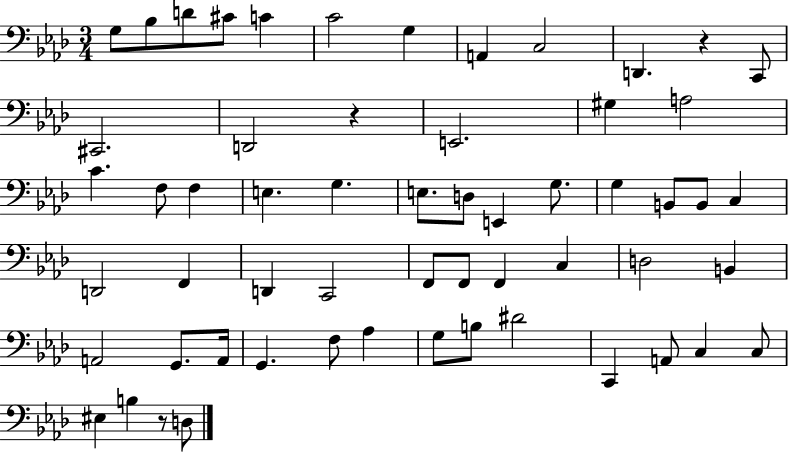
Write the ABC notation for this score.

X:1
T:
M:3/4
L:1/8
K:Ab clef=bass
G, B, =D ^C =C2 | C4 G,2 | =A,,2 C,4 | =D,,3 z2 C,, |
^C,,6 | =D,,4 z2 | =E,,6 | ^G,2 =A,4 |
C3 F, F,2 | =E,3 G,3 | =E,3/2 =D, =E,,2 G,3/2 | G,2 =B,, =B,, C,2 |
=D,,4 F,,2 | =D,,2 C,,4 | F,, F,, F,,2 C,2 | =D,4 =B,,2 |
=A,,4 G,,3/2 =A,,/2 | G,,3 F, A,2 | G, =B, ^D4 | C,,2 =A,, C,2 C, |
^E,2 =B,2 z =D, |]